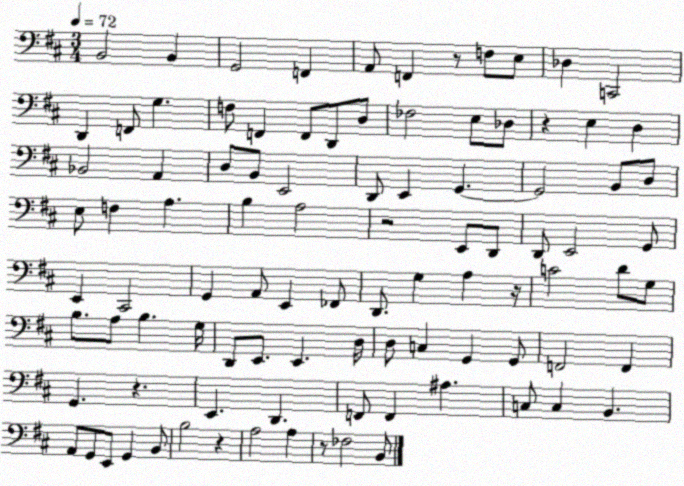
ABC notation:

X:1
T:
M:3/4
L:1/8
Q:1/4=72
K:D clef=bass
B,,4 B,,2 | G,,4 =F,,2 | A,, =F,,2 z =F, E, | _D,2 =C,,4 |
D,,2 =F,, G,3 | =F, =F,,2 =F,, D,, D, | _F,4 E, _D, | z2 E,2 D,2 |
_B,,4 A,,2 | D, B,, E,,4 | D,, E,,2 G,,3- | G,,4 B,, D, |
E, =F,2 A,3 | B,2 A,4 | z4 E,, D,, | D,, E,,4 G,, |
E,,2 C,,4 | G,,2 A,, E,,2 _F,, | D,,3/2 G,2 A,2 z/2 | =C4 D G, |
B,3/2 A, B,3 G,/2 | D,, E,,3/2 E,,3 D,/2 | D, =C,2 G,,2 G,, | =F,,4 =F,,2 |
G,,3 z3 | E,,3 D,,3 | =F,, =F,,2 ^A,3 | =C, =C,2 B,,3 |
A,, G,, E,, G,,2 B,, | B,4 z2 | A,4 A,2 | z _F,4 B,, |]